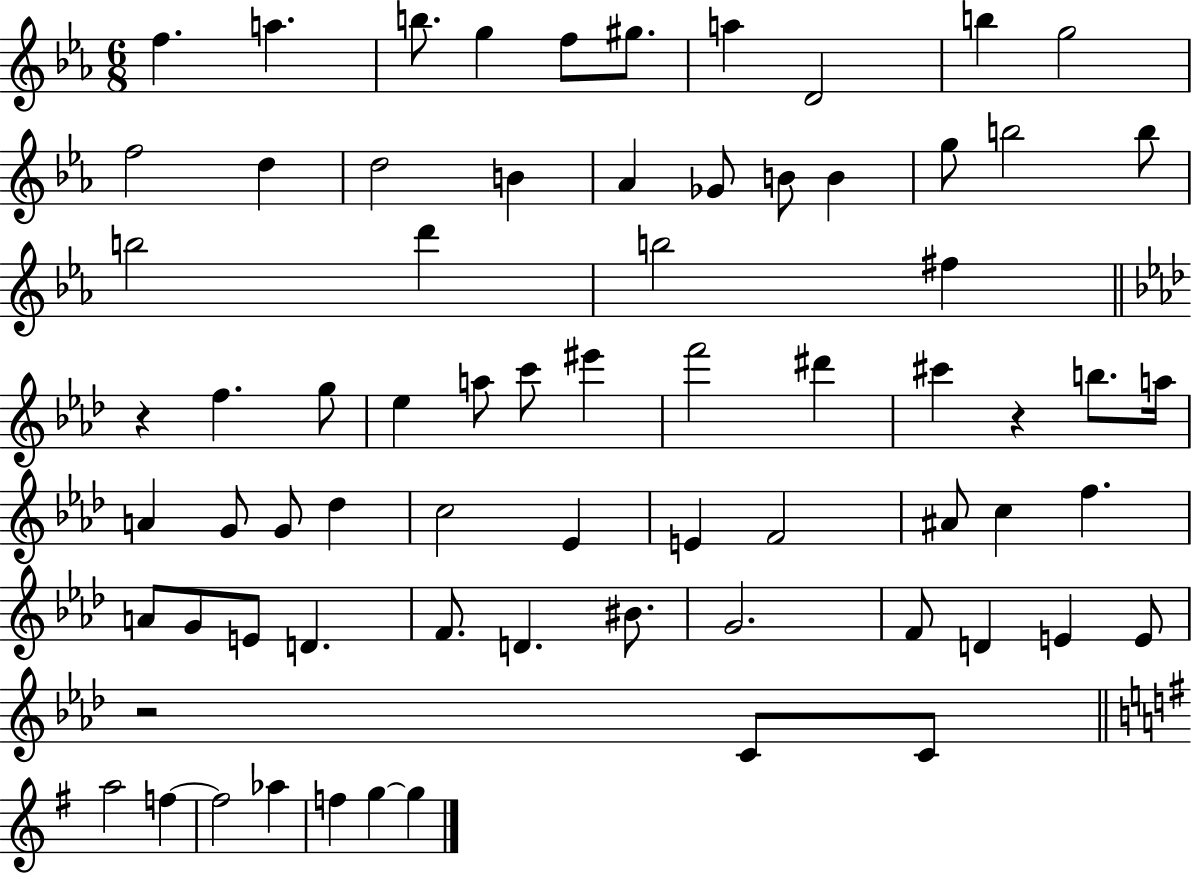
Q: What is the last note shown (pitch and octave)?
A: G5